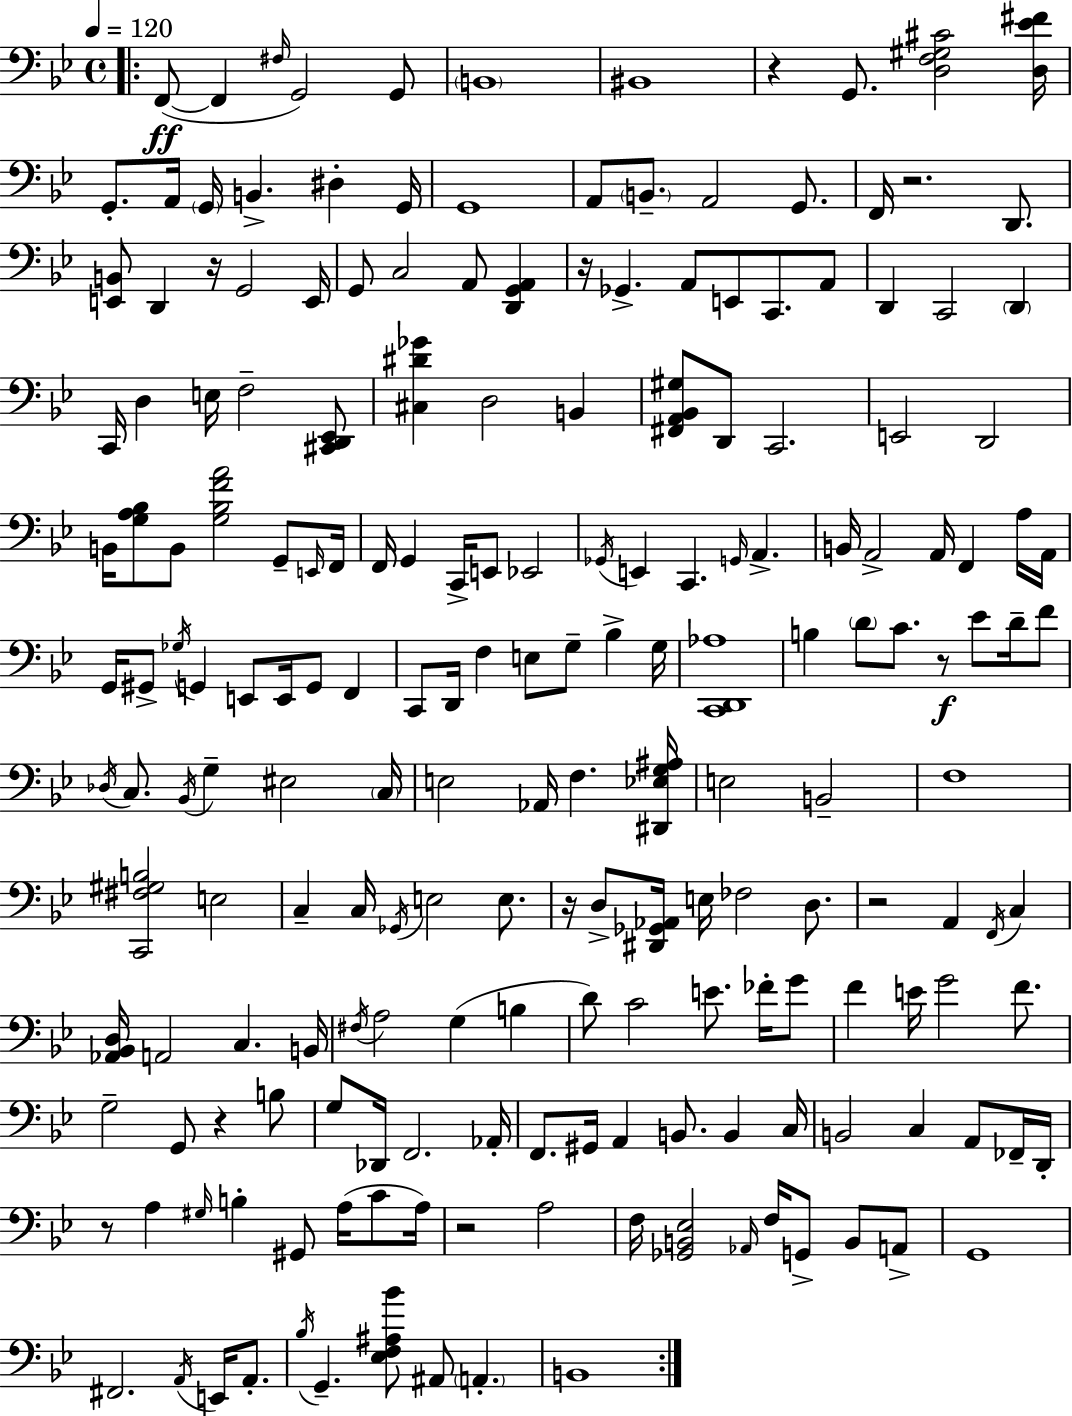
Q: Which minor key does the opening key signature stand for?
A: G minor